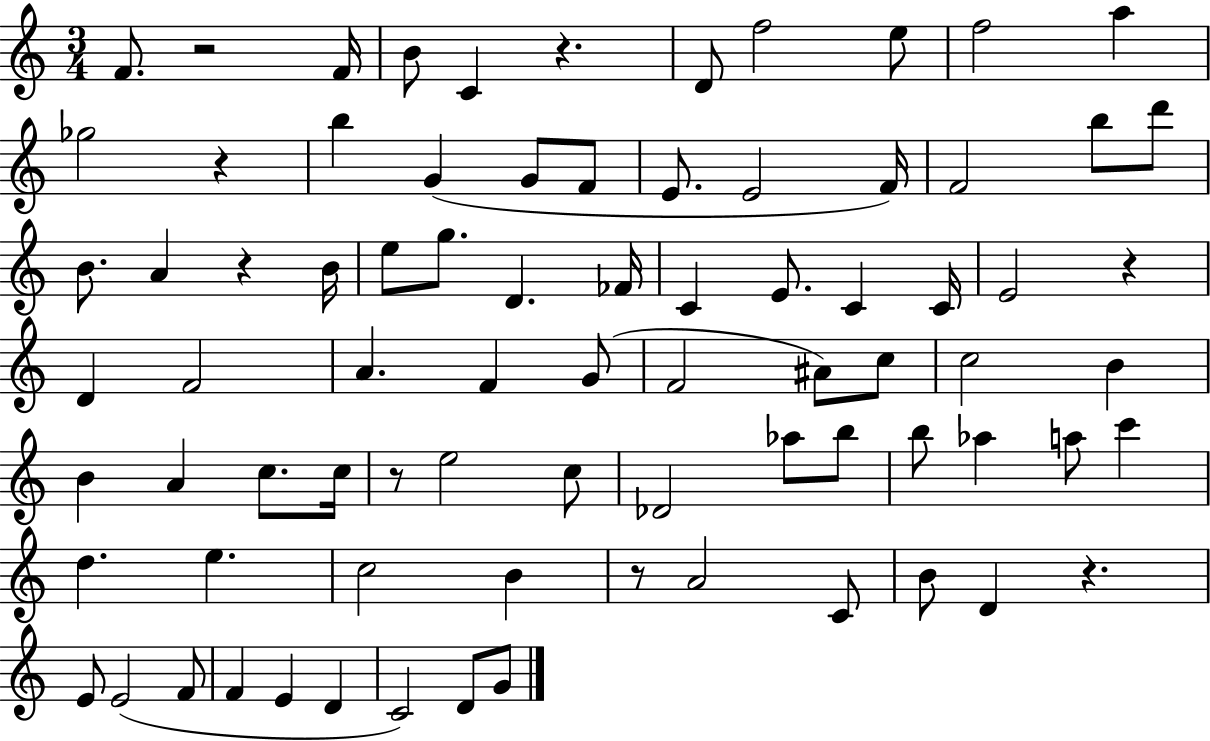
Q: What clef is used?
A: treble